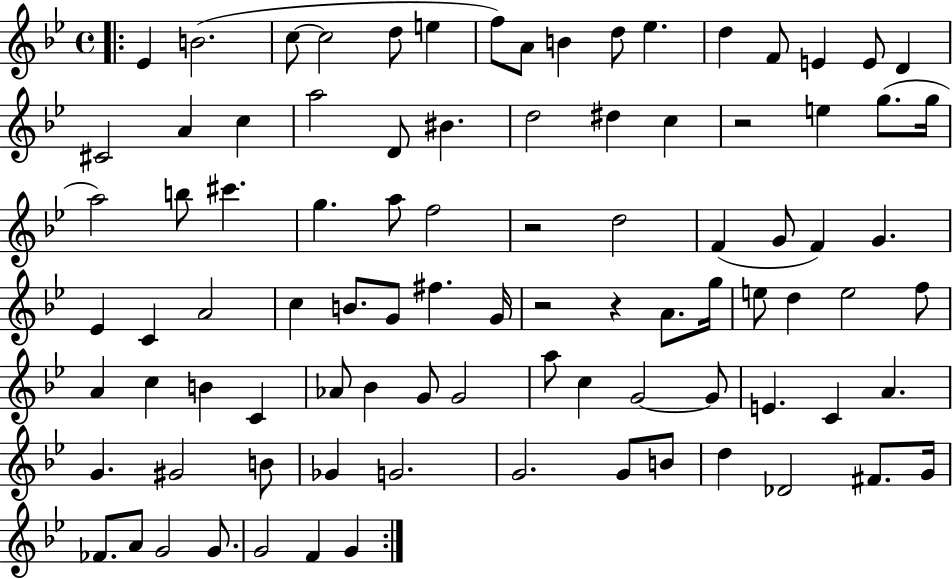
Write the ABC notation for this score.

X:1
T:
M:C
L:1/8
K:Bb
|: E2 (=B6 | c- c4 d =e2 | f) A =B2 d e3 | d2 F =E2 =E D2 |
^C4 A2 =c2 | a4 D ^B3 | d4 ^d2 c2 | z4 =e2 (g3/2 g/2 |
a4) =b ^c'3 | g3 a f4 | z4 d4 | (F2 G F2) G3 |
E2 C2 A4 | c2 =B3/2 G ^f3 G/2 | z4 z2 A3/2 g/2 | =e d2 =e4 f |
A2 c2 =B2 C2 | _A B2 G G4 | a c2 G4- G | =E3 C2 A3 |
G3 ^G4 =B | _G2 =G6 | G6 G =B | d2 _D4 ^F3/2 G/2 |
_F3/2 A G4 G3/2 | G4 F2 G2 :|